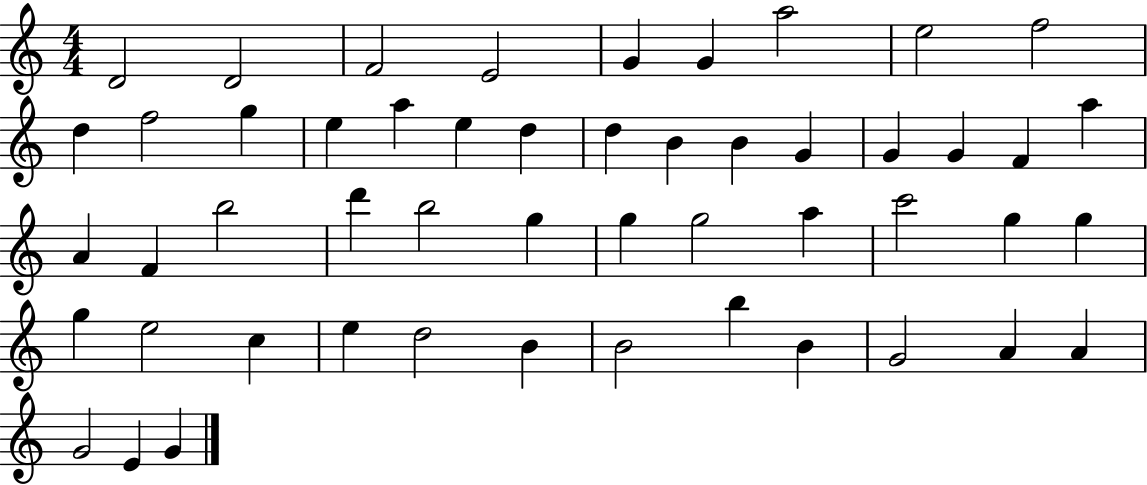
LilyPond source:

{
  \clef treble
  \numericTimeSignature
  \time 4/4
  \key c \major
  d'2 d'2 | f'2 e'2 | g'4 g'4 a''2 | e''2 f''2 | \break d''4 f''2 g''4 | e''4 a''4 e''4 d''4 | d''4 b'4 b'4 g'4 | g'4 g'4 f'4 a''4 | \break a'4 f'4 b''2 | d'''4 b''2 g''4 | g''4 g''2 a''4 | c'''2 g''4 g''4 | \break g''4 e''2 c''4 | e''4 d''2 b'4 | b'2 b''4 b'4 | g'2 a'4 a'4 | \break g'2 e'4 g'4 | \bar "|."
}